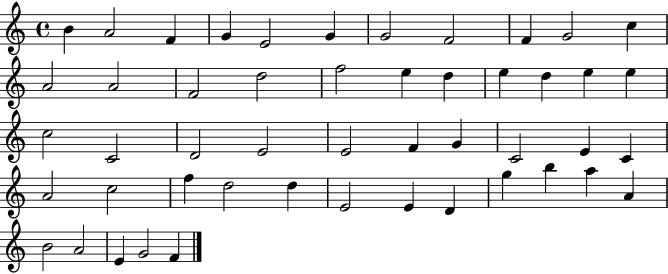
{
  \clef treble
  \time 4/4
  \defaultTimeSignature
  \key c \major
  b'4 a'2 f'4 | g'4 e'2 g'4 | g'2 f'2 | f'4 g'2 c''4 | \break a'2 a'2 | f'2 d''2 | f''2 e''4 d''4 | e''4 d''4 e''4 e''4 | \break c''2 c'2 | d'2 e'2 | e'2 f'4 g'4 | c'2 e'4 c'4 | \break a'2 c''2 | f''4 d''2 d''4 | e'2 e'4 d'4 | g''4 b''4 a''4 a'4 | \break b'2 a'2 | e'4 g'2 f'4 | \bar "|."
}